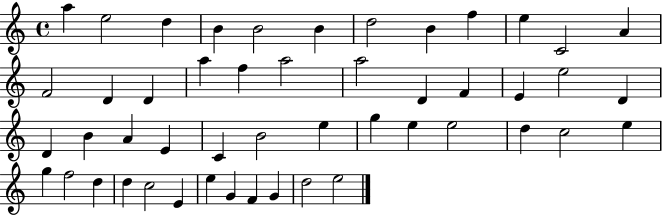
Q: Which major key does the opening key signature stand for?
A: C major